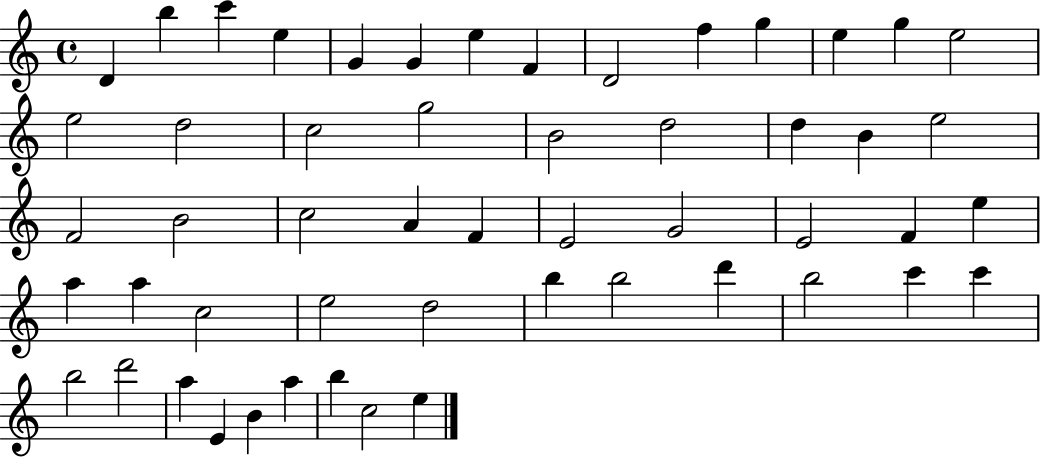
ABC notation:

X:1
T:
M:C
L:1/8
K:C
D2 b2 c'2 e2 | G2 G2 e2 F2 | D4 f2 g2 | e2 g2 e4 |
e4 d4 | c4 g4 | B4 d4 | d2 B2 e4 |
F4 B4 | c4 A2 F2 | E4 G4 | E4 F2 e2 |
a2 a2 c4 | e4 d4 | b2 b4 d'2 | b4 c'2 c'2 |
b4 d'4 | a2 E2 B2 a2 | b2 c4 e2 |]